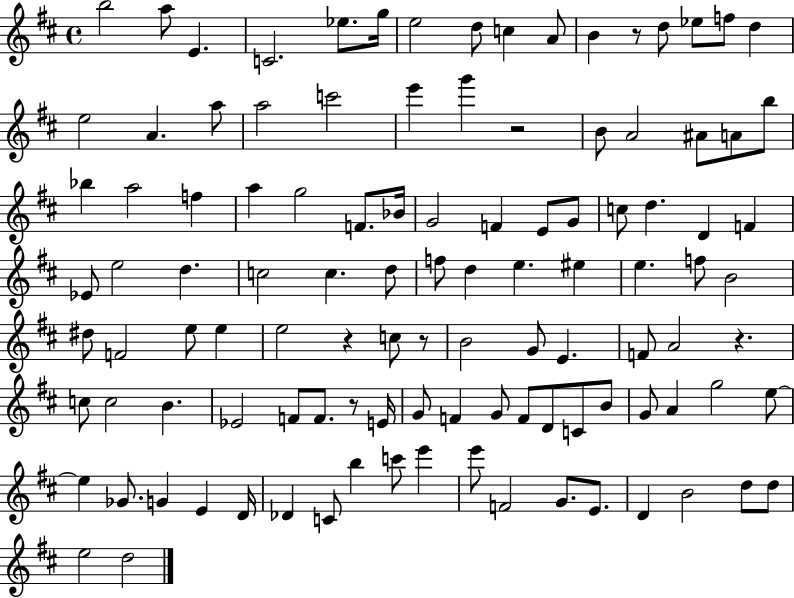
B5/h A5/e E4/q. C4/h. Eb5/e. G5/s E5/h D5/e C5/q A4/e B4/q R/e D5/e Eb5/e F5/e D5/q E5/h A4/q. A5/e A5/h C6/h E6/q G6/q R/h B4/e A4/h A#4/e A4/e B5/e Bb5/q A5/h F5/q A5/q G5/h F4/e. Bb4/s G4/h F4/q E4/e G4/e C5/e D5/q. D4/q F4/q Eb4/e E5/h D5/q. C5/h C5/q. D5/e F5/e D5/q E5/q. E#5/q E5/q. F5/e B4/h D#5/e F4/h E5/e E5/q E5/h R/q C5/e R/e B4/h G4/e E4/q. F4/e A4/h R/q. C5/e C5/h B4/q. Eb4/h F4/e F4/e. R/e E4/s G4/e F4/q G4/e F4/e D4/e C4/e B4/e G4/e A4/q G5/h E5/e E5/q Gb4/e. G4/q E4/q D4/s Db4/q C4/e B5/q C6/e E6/q E6/e F4/h G4/e. E4/e. D4/q B4/h D5/e D5/e E5/h D5/h